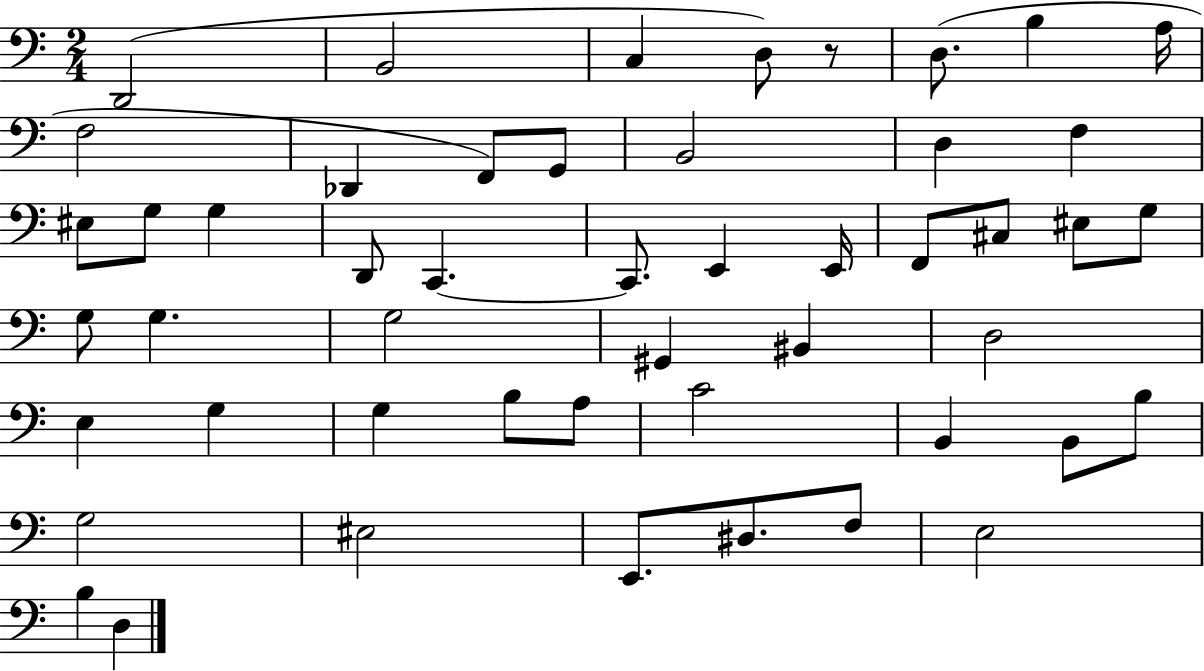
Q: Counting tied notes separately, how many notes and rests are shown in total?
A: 50